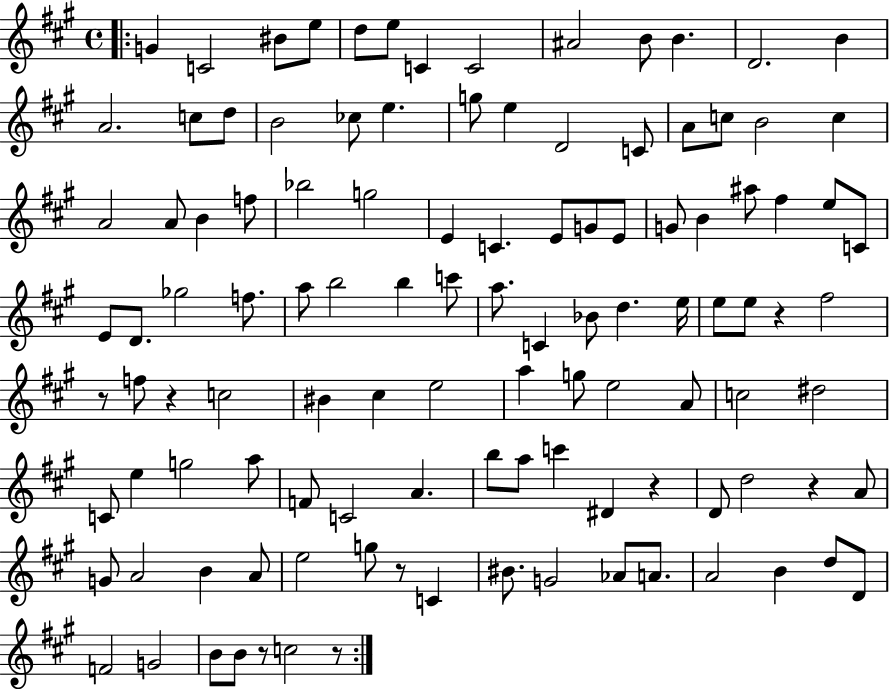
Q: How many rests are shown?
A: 8